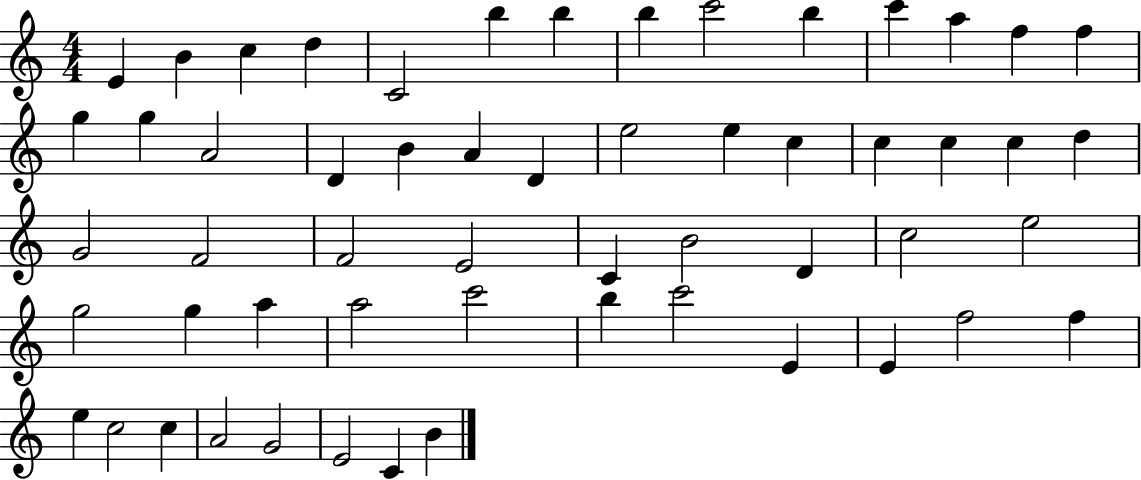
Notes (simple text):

E4/q B4/q C5/q D5/q C4/h B5/q B5/q B5/q C6/h B5/q C6/q A5/q F5/q F5/q G5/q G5/q A4/h D4/q B4/q A4/q D4/q E5/h E5/q C5/q C5/q C5/q C5/q D5/q G4/h F4/h F4/h E4/h C4/q B4/h D4/q C5/h E5/h G5/h G5/q A5/q A5/h C6/h B5/q C6/h E4/q E4/q F5/h F5/q E5/q C5/h C5/q A4/h G4/h E4/h C4/q B4/q